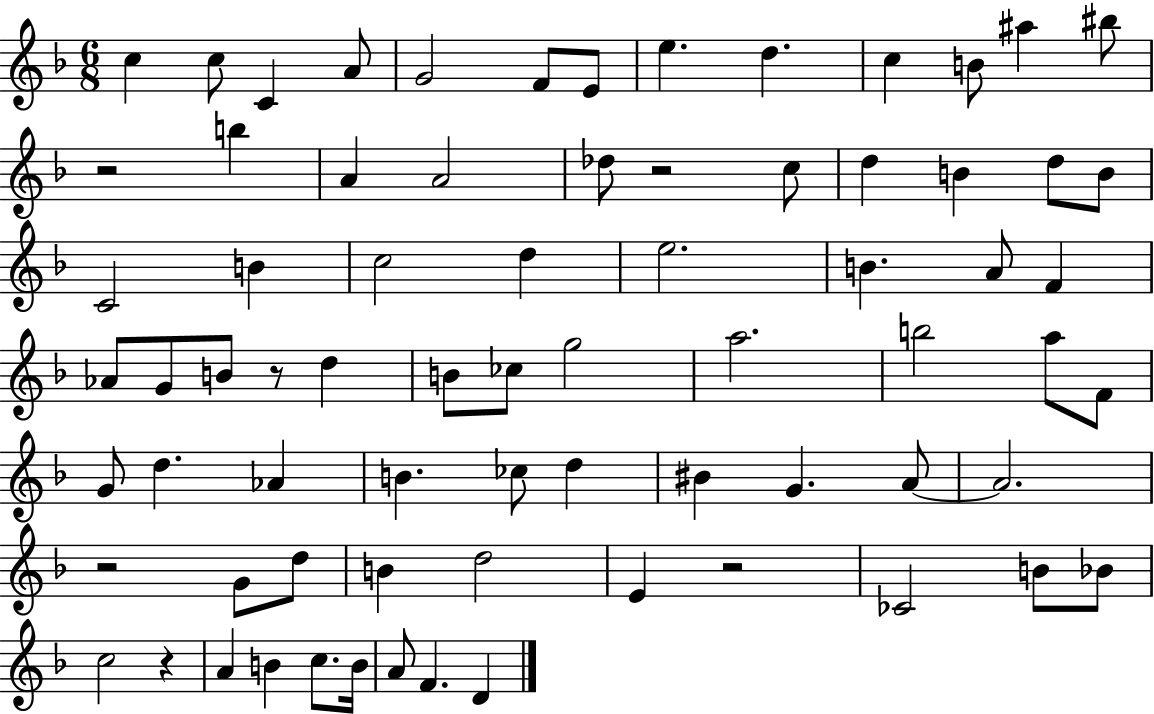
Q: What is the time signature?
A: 6/8